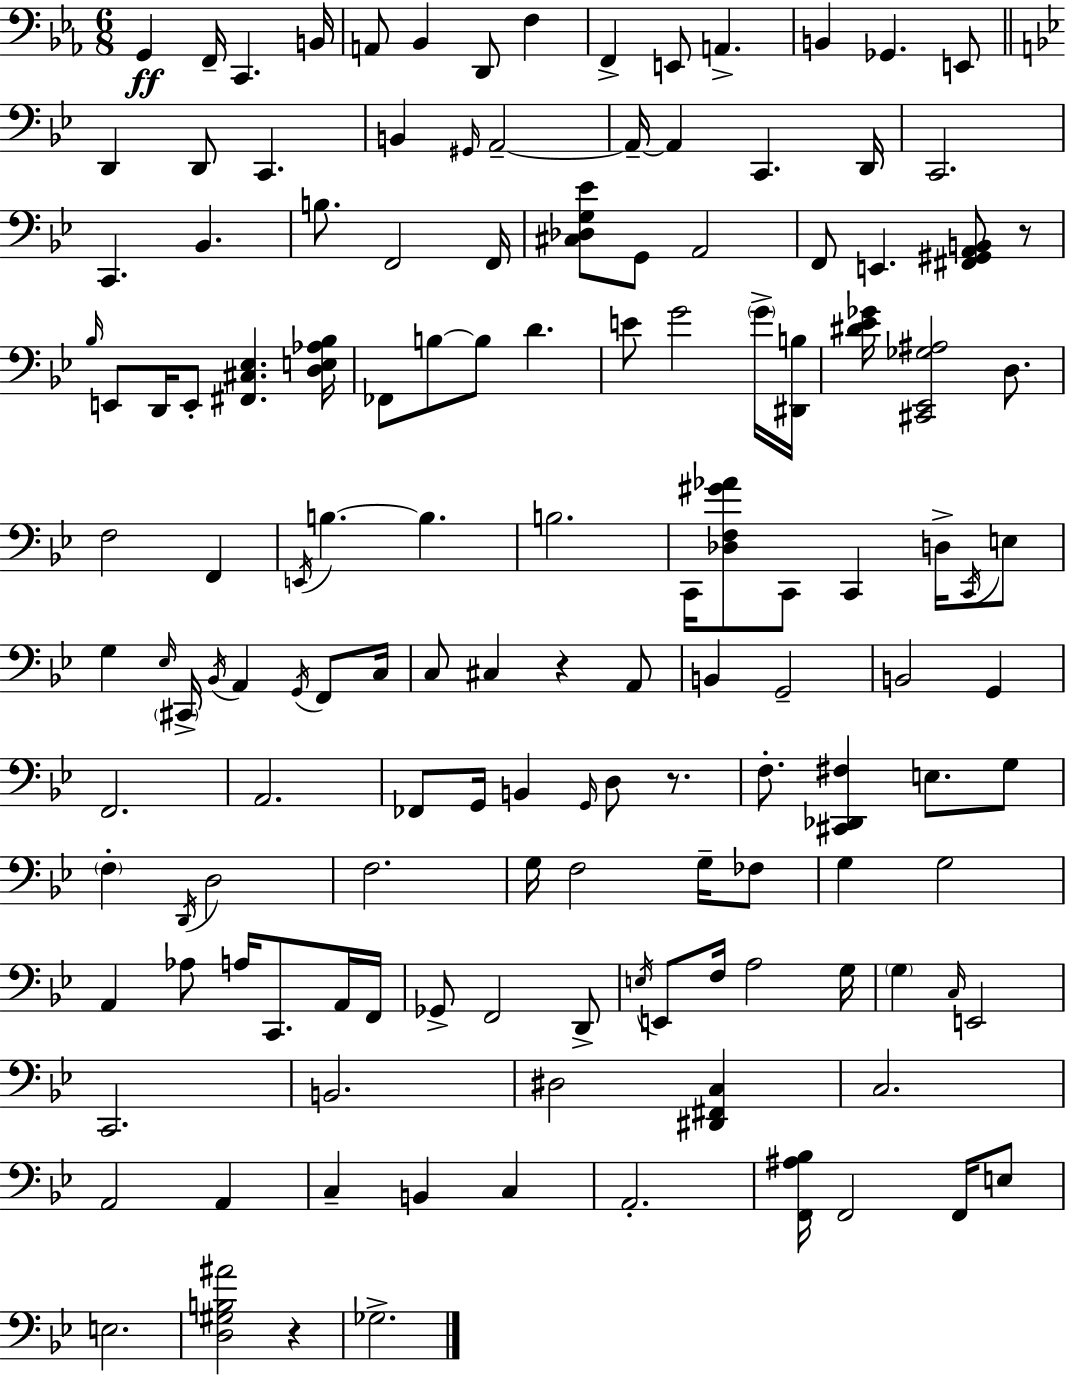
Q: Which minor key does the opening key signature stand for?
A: C minor